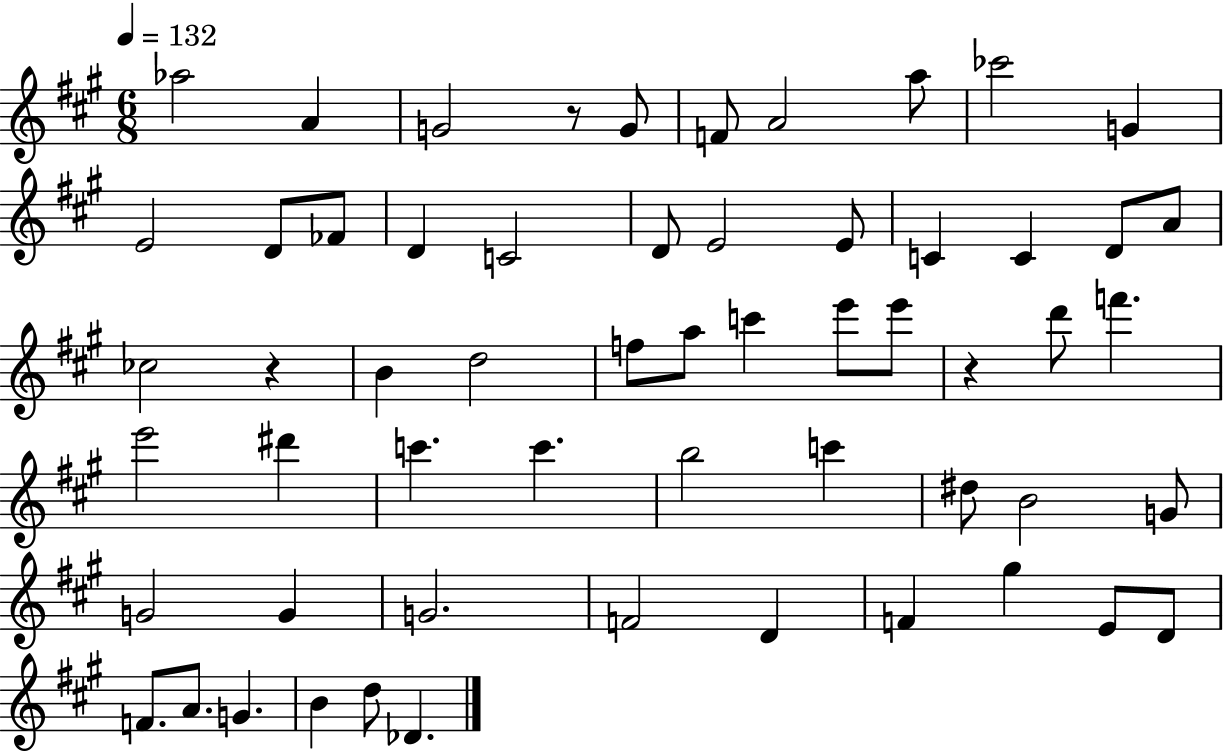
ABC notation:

X:1
T:
M:6/8
L:1/8
Q:1/4=132
K:A
_a4 =A2 | =G4 z =G | =F A4 a | _c'4 =G2 |
E4 D _F | D2 =C4 | D E4 E | =C2 =C2 D A |
_c4 z2 | B2 d4 | =f a =c'2 e' e' | z2 d' =f'3 |
e'4 ^d'2 | =c'3 =c'3 | b4 =c'2 | ^d B4 =G |
=G4 =G2 | =G6 | =F4 D2 | =F2 g2 E D |
=F3/2 A3/2 =G3 | B2 d _D3 |]